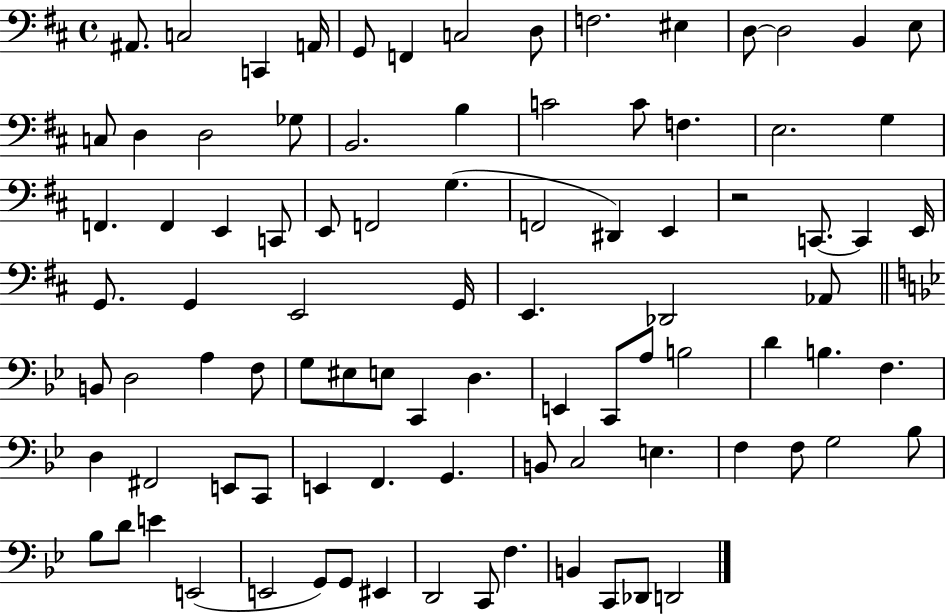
{
  \clef bass
  \time 4/4
  \defaultTimeSignature
  \key d \major
  ais,8. c2 c,4 a,16 | g,8 f,4 c2 d8 | f2. eis4 | d8~ d2 b,4 e8 | \break c8 d4 d2 ges8 | b,2. b4 | c'2 c'8 f4. | e2. g4 | \break f,4. f,4 e,4 c,8 | e,8 f,2 g4.( | f,2 dis,4) e,4 | r2 c,8.~ c,4 e,16 | \break g,8. g,4 e,2 g,16 | e,4. des,2 aes,8 | \bar "||" \break \key bes \major b,8 d2 a4 f8 | g8 eis8 e8 c,4 d4. | e,4 c,8 a8 b2 | d'4 b4. f4. | \break d4 fis,2 e,8 c,8 | e,4 f,4. g,4. | b,8 c2 e4. | f4 f8 g2 bes8 | \break bes8 d'8 e'4 e,2( | e,2 g,8) g,8 eis,4 | d,2 c,8 f4. | b,4 c,8 des,8 d,2 | \break \bar "|."
}